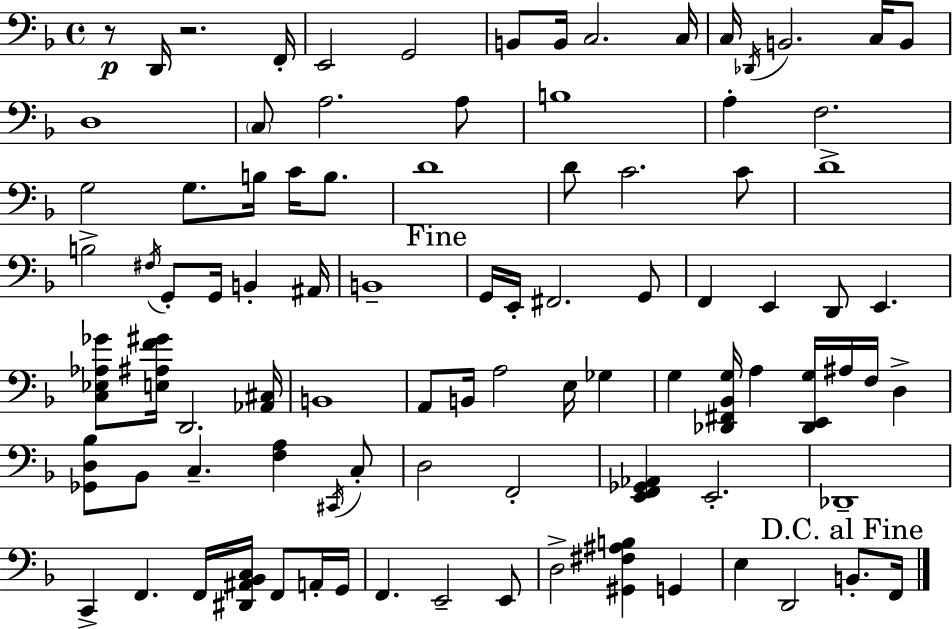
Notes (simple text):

R/e D2/s R/h. F2/s E2/h G2/h B2/e B2/s C3/h. C3/s C3/s {Db2/s} B2/h. C3/s B2/e D3/w C3/e A3/h. A3/e B3/w A3/q F3/h. G3/h G3/e. B3/s C4/s B3/e. D4/w D4/e C4/h. C4/e D4/w B3/h {F#3/s} G2/e G2/s B2/q A#2/s B2/w G2/s E2/s F#2/h. G2/e F2/q E2/q D2/e E2/q. [C3,Eb3,Ab3,Gb4]/e [E3,A#3,F4,G#4]/s D2/h. [Ab2,C#3]/s B2/w A2/e B2/s A3/h E3/s Gb3/q G3/q [Db2,F#2,Bb2,G3]/s A3/q [Db2,E2,G3]/s A#3/s F3/s D3/q [Gb2,D3,Bb3]/e Bb2/e C3/q. [F3,A3]/q {C#2/s} C3/e D3/h F2/h [E2,F2,Gb2,Ab2]/q E2/h. Db2/w C2/q F2/q. F2/s [D#2,A#2,Bb2,C3]/s F2/e A2/s G2/s F2/q. E2/h E2/e D3/h [G#2,F#3,A#3,B3]/q G2/q E3/q D2/h B2/e. F2/s